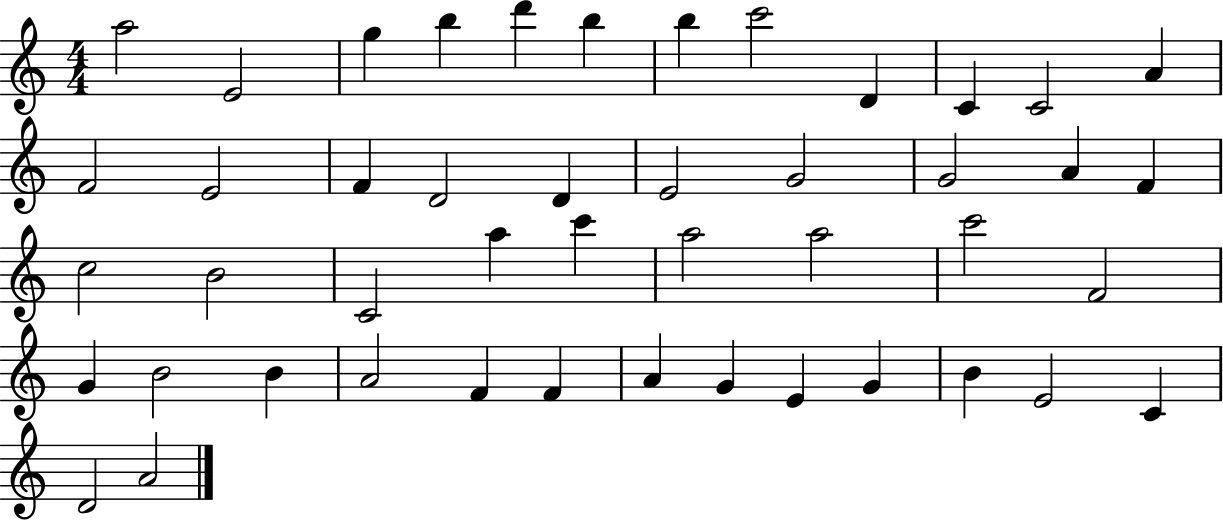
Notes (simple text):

A5/h E4/h G5/q B5/q D6/q B5/q B5/q C6/h D4/q C4/q C4/h A4/q F4/h E4/h F4/q D4/h D4/q E4/h G4/h G4/h A4/q F4/q C5/h B4/h C4/h A5/q C6/q A5/h A5/h C6/h F4/h G4/q B4/h B4/q A4/h F4/q F4/q A4/q G4/q E4/q G4/q B4/q E4/h C4/q D4/h A4/h